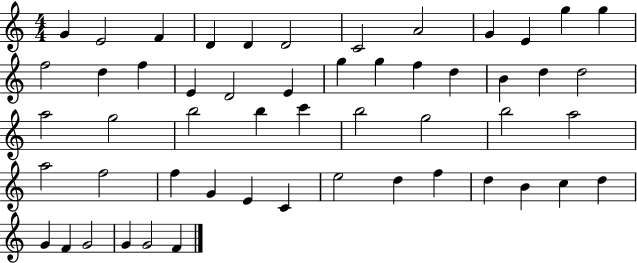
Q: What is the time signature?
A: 4/4